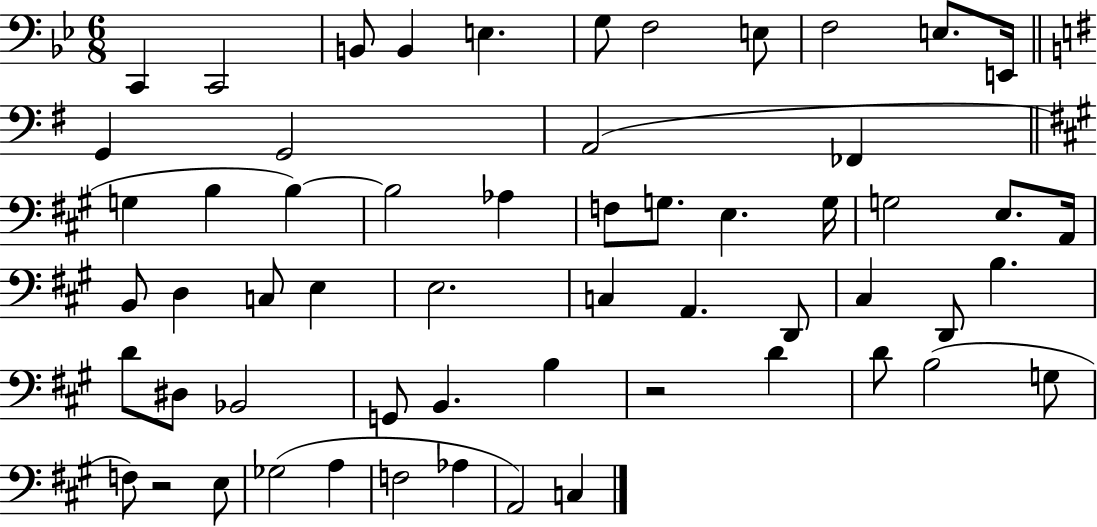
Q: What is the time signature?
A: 6/8